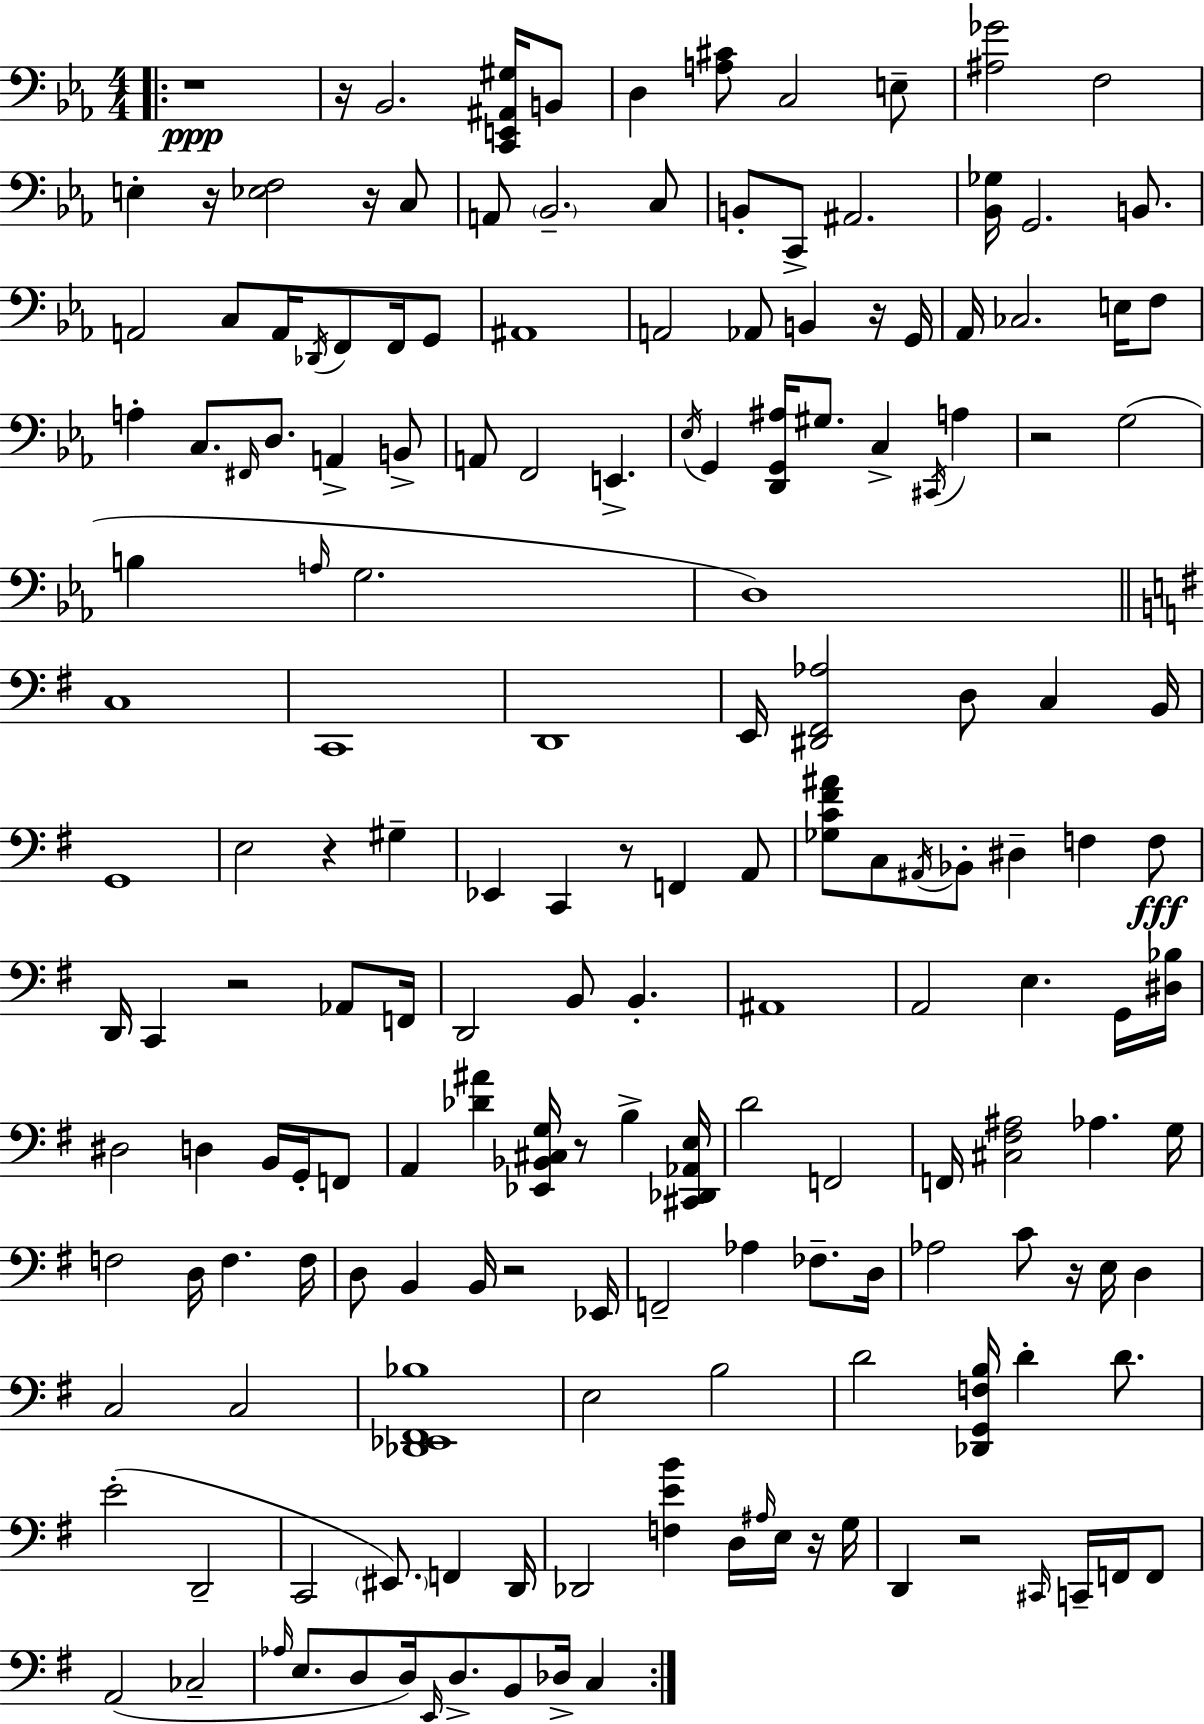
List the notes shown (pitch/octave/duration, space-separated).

R/w R/s Bb2/h. [C2,E2,A#2,G#3]/s B2/e D3/q [A3,C#4]/e C3/h E3/e [A#3,Gb4]/h F3/h E3/q R/s [Eb3,F3]/h R/s C3/e A2/e Bb2/h. C3/e B2/e C2/e A#2/h. [Bb2,Gb3]/s G2/h. B2/e. A2/h C3/e A2/s {Db2/s} F2/e F2/s G2/e A#2/w A2/h Ab2/e B2/q R/s G2/s Ab2/s Cb3/h. E3/s F3/e A3/q C3/e. {F#2/s} D3/e. A2/q B2/e A2/e F2/h E2/q. {Eb3/s} G2/q [D2,G2,A#3]/s G#3/e. C3/q {C#2/s} A3/q R/h G3/h B3/q {A3/s} G3/h. D3/w C3/w C2/w D2/w E2/s [D#2,F#2,Ab3]/h D3/e C3/q B2/s G2/w E3/h R/q G#3/q Eb2/q C2/q R/e F2/q A2/e [Gb3,C4,F#4,A#4]/e C3/e {A#2/s} Bb2/e D#3/q F3/q F3/e D2/s C2/q R/h Ab2/e F2/s D2/h B2/e B2/q. A#2/w A2/h E3/q. G2/s [D#3,Bb3]/s D#3/h D3/q B2/s G2/s F2/e A2/q [Db4,A#4]/q [Eb2,Bb2,C#3,G3]/s R/e B3/q [C#2,Db2,Ab2,E3]/s D4/h F2/h F2/s [C#3,F#3,A#3]/h Ab3/q. G3/s F3/h D3/s F3/q. F3/s D3/e B2/q B2/s R/h Eb2/s F2/h Ab3/q Fb3/e. D3/s Ab3/h C4/e R/s E3/s D3/q C3/h C3/h [Db2,Eb2,F#2,Bb3]/w E3/h B3/h D4/h [Db2,G2,F3,B3]/s D4/q D4/e. E4/h D2/h C2/h E#2/e. F2/q D2/s Db2/h [F3,E4,B4]/q D3/s {A#3/s} E3/s R/s G3/s D2/q R/h {C#2/s} C2/s F2/s F2/e A2/h Cb3/h {Ab3/s} E3/e. D3/e D3/s {E2/s} D3/e. B2/e Db3/s C3/q